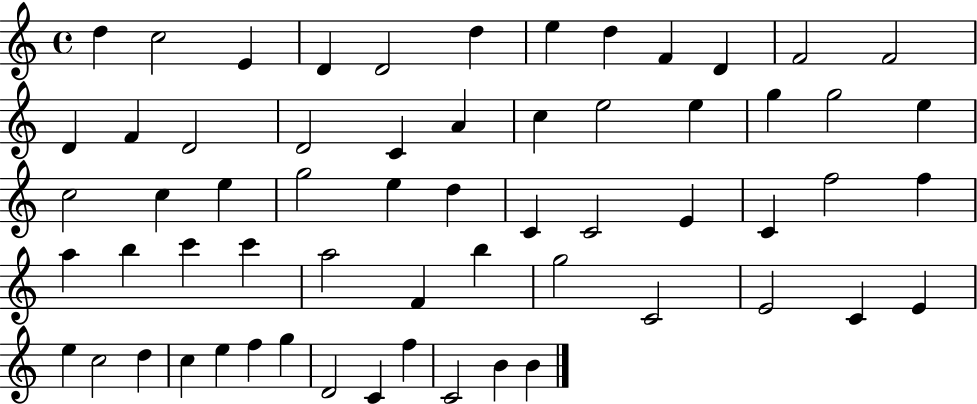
{
  \clef treble
  \time 4/4
  \defaultTimeSignature
  \key c \major
  d''4 c''2 e'4 | d'4 d'2 d''4 | e''4 d''4 f'4 d'4 | f'2 f'2 | \break d'4 f'4 d'2 | d'2 c'4 a'4 | c''4 e''2 e''4 | g''4 g''2 e''4 | \break c''2 c''4 e''4 | g''2 e''4 d''4 | c'4 c'2 e'4 | c'4 f''2 f''4 | \break a''4 b''4 c'''4 c'''4 | a''2 f'4 b''4 | g''2 c'2 | e'2 c'4 e'4 | \break e''4 c''2 d''4 | c''4 e''4 f''4 g''4 | d'2 c'4 f''4 | c'2 b'4 b'4 | \break \bar "|."
}